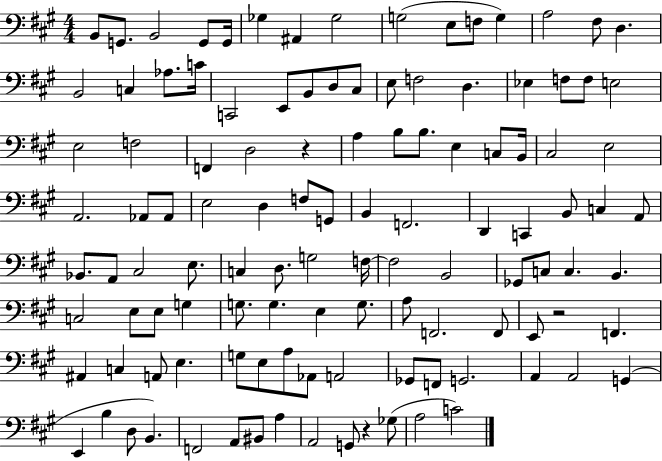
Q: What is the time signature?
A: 4/4